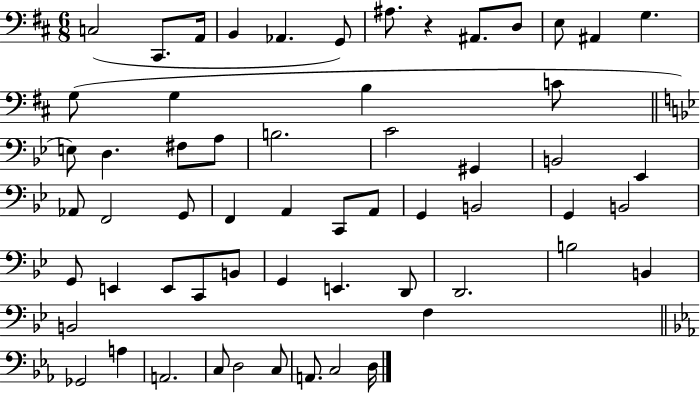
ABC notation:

X:1
T:
M:6/8
L:1/8
K:D clef=bass
(=C,4 ^C,,3/2 A,,/2 | B,,2 _A,,3 G,,) | ^A,3/2 z2 ^A,,3/2 D, | E, ^A,,2 G,3 |
(G, G,2 B,2 =C ||
K:Bb clef=bass
=E,) D,3 ^F, A, | =B,6 | C4 ^G,,2 | =B,,4 E,,2 |
_A,, F,,4 G,, | F,,2 A,,2 C,, A,, | G,,2 =B,,4 | G,,2 =B,,4 |
G,, =E,,2 =E,, C,, =B,, | G,,2 =E,,3 D,, | D,,6 | =B,4 =B,,2 |
=B,,4 F,2 ||
K:Cm clef=bass
_G,,4 =A,2 | =A,,6 | C, D,4 C, | =A,,3/2 C,4 D,/2 |]